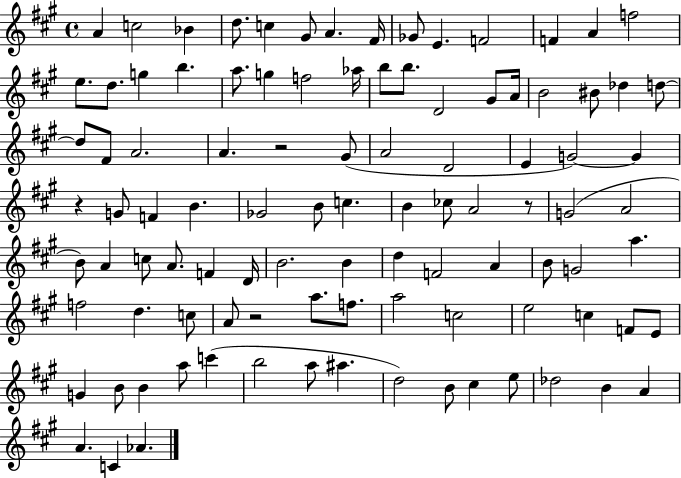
{
  \clef treble
  \time 4/4
  \defaultTimeSignature
  \key a \major
  a'4 c''2 bes'4 | d''8. c''4 gis'8 a'4. fis'16 | ges'8 e'4. f'2 | f'4 a'4 f''2 | \break e''8. d''8. g''4 b''4. | a''8. g''4 f''2 aes''16 | b''8 b''8. d'2 gis'8 a'16 | b'2 bis'8 des''4 d''8~ | \break d''8 fis'8 a'2. | a'4. r2 gis'8( | a'2 d'2 | e'4 g'2~) g'4 | \break r4 g'8 f'4 b'4. | ges'2 b'8 c''4. | b'4 ces''8 a'2 r8 | g'2( a'2 | \break b'8) a'4 c''8 a'8. f'4 d'16 | b'2. b'4 | d''4 f'2 a'4 | b'8 g'2 a''4. | \break f''2 d''4. c''8 | a'8 r2 a''8. f''8. | a''2 c''2 | e''2 c''4 f'8 e'8 | \break g'4 b'8 b'4 a''8 c'''4( | b''2 a''8 ais''4. | d''2) b'8 cis''4 e''8 | des''2 b'4 a'4 | \break a'4. c'4 aes'4. | \bar "|."
}